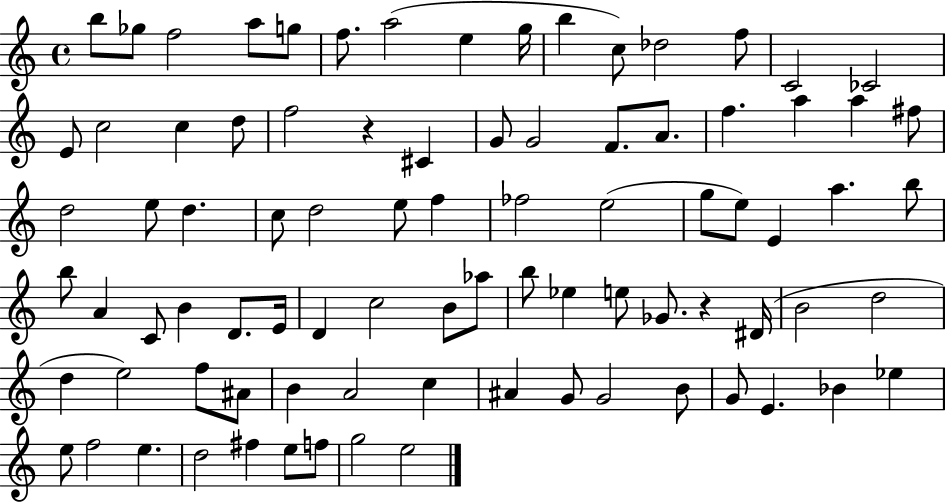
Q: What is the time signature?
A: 4/4